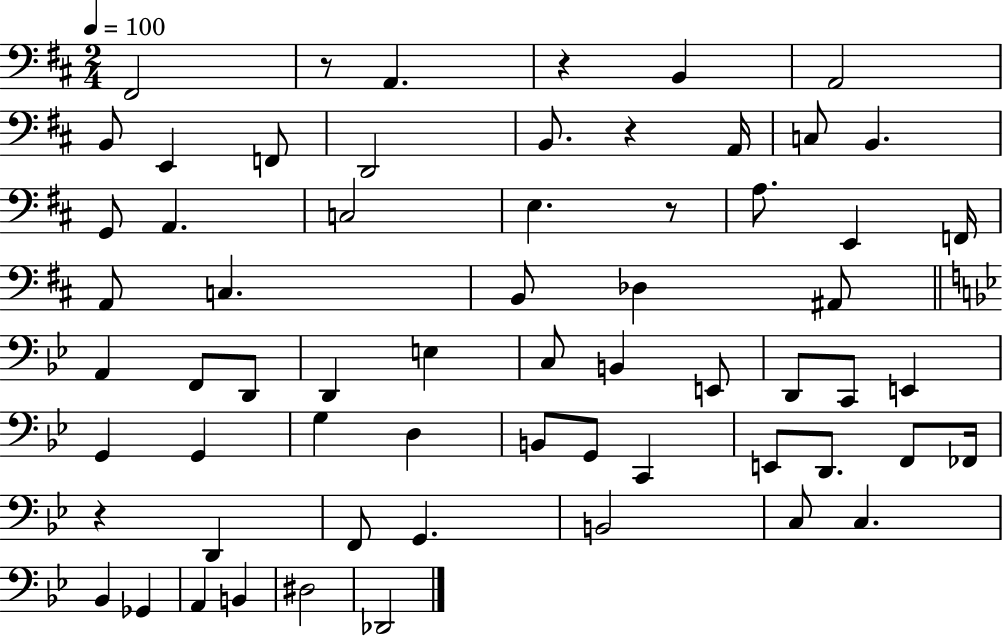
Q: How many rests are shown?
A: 5